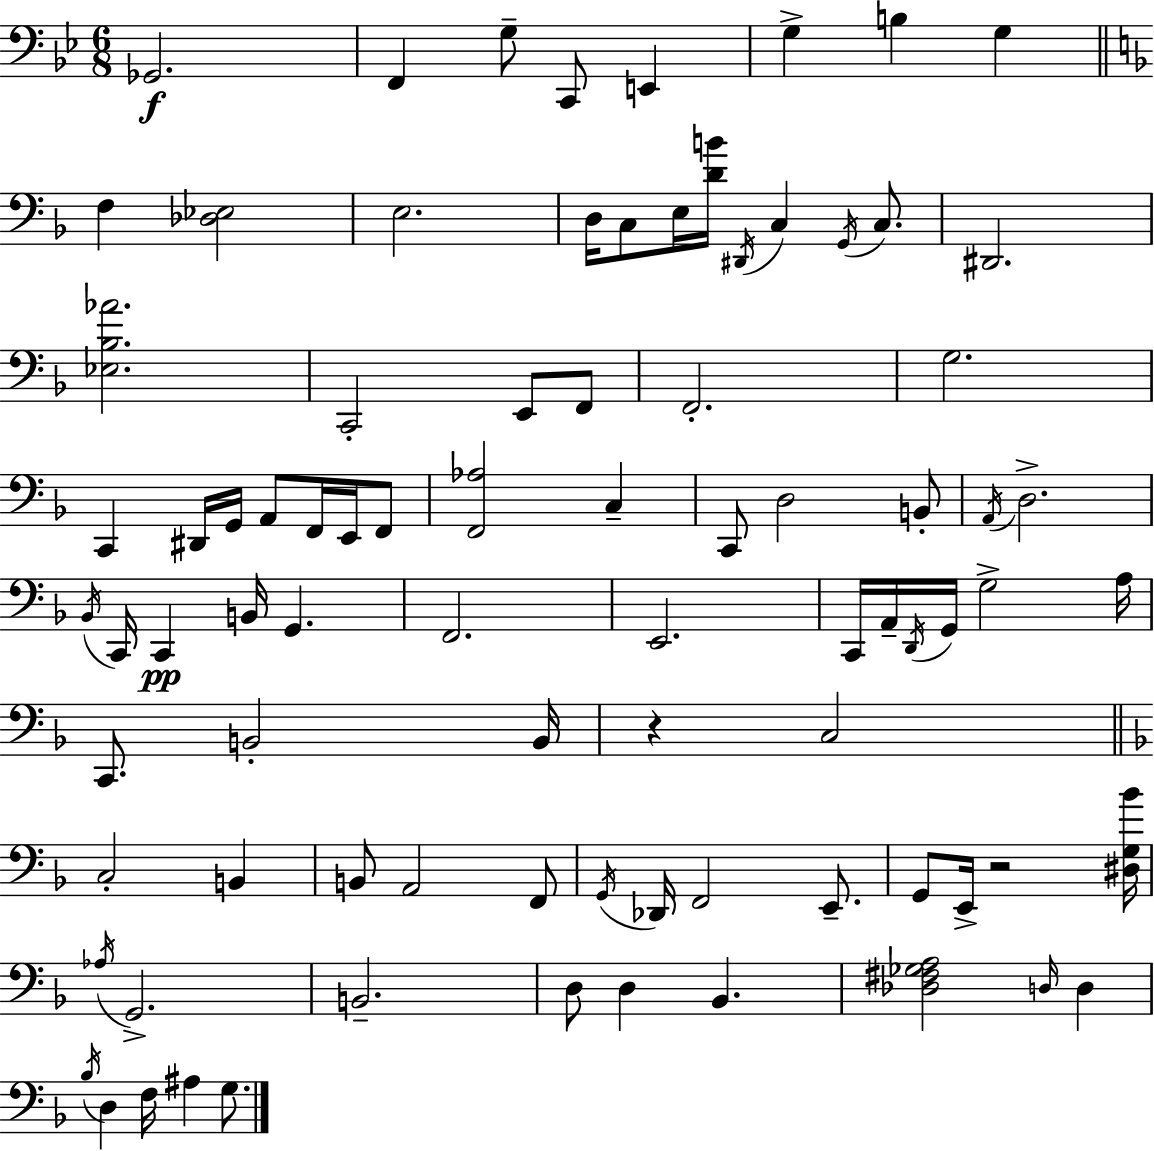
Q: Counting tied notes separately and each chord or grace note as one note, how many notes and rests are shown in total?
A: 85